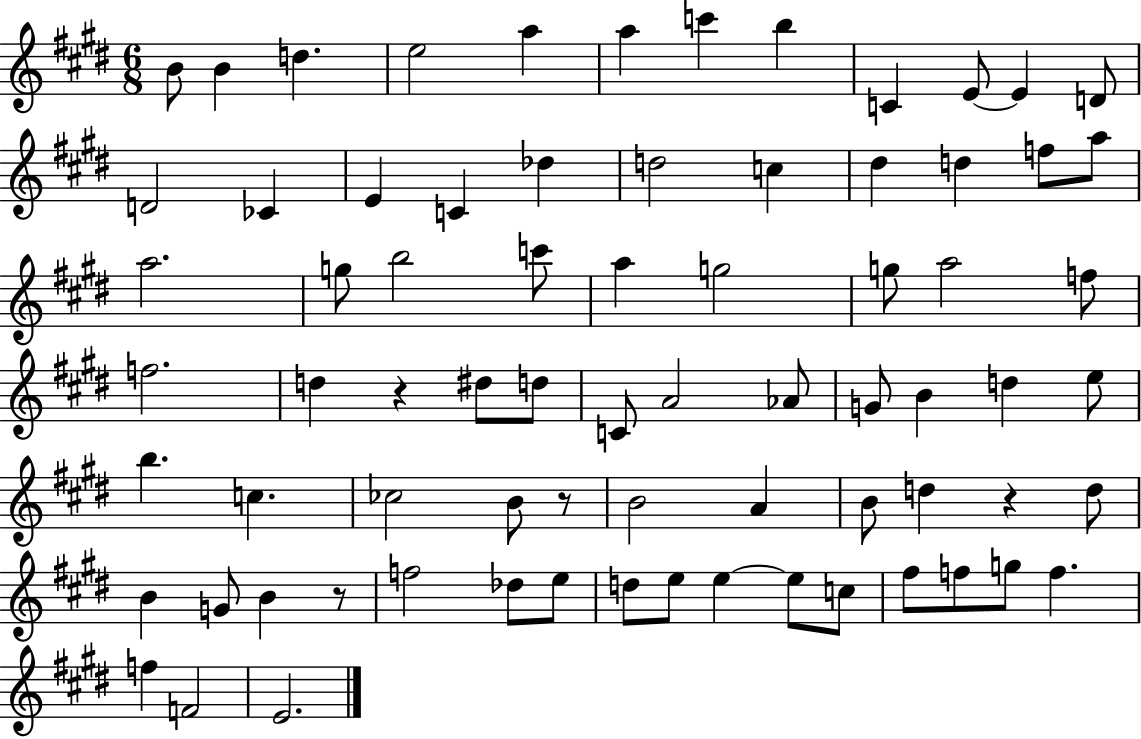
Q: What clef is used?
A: treble